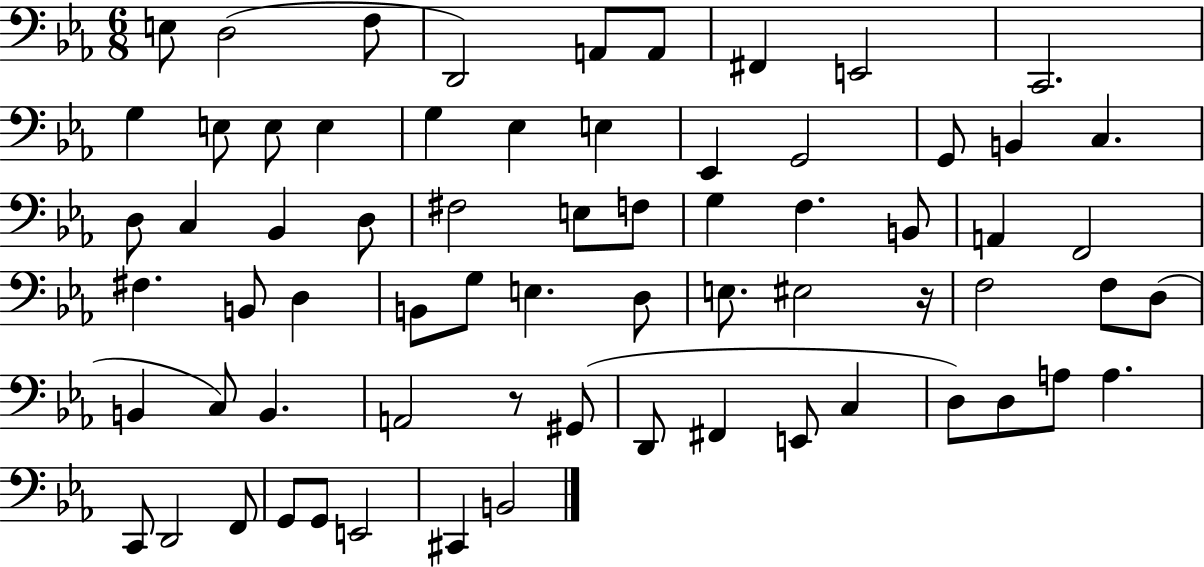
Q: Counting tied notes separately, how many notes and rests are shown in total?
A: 68